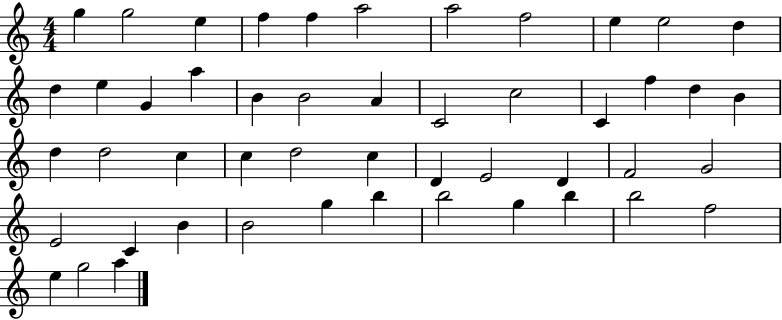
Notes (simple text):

G5/q G5/h E5/q F5/q F5/q A5/h A5/h F5/h E5/q E5/h D5/q D5/q E5/q G4/q A5/q B4/q B4/h A4/q C4/h C5/h C4/q F5/q D5/q B4/q D5/q D5/h C5/q C5/q D5/h C5/q D4/q E4/h D4/q F4/h G4/h E4/h C4/q B4/q B4/h G5/q B5/q B5/h G5/q B5/q B5/h F5/h E5/q G5/h A5/q